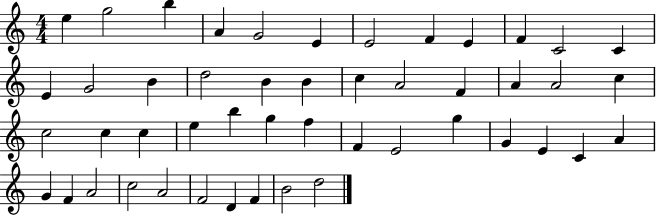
E5/q G5/h B5/q A4/q G4/h E4/q E4/h F4/q E4/q F4/q C4/h C4/q E4/q G4/h B4/q D5/h B4/q B4/q C5/q A4/h F4/q A4/q A4/h C5/q C5/h C5/q C5/q E5/q B5/q G5/q F5/q F4/q E4/h G5/q G4/q E4/q C4/q A4/q G4/q F4/q A4/h C5/h A4/h F4/h D4/q F4/q B4/h D5/h